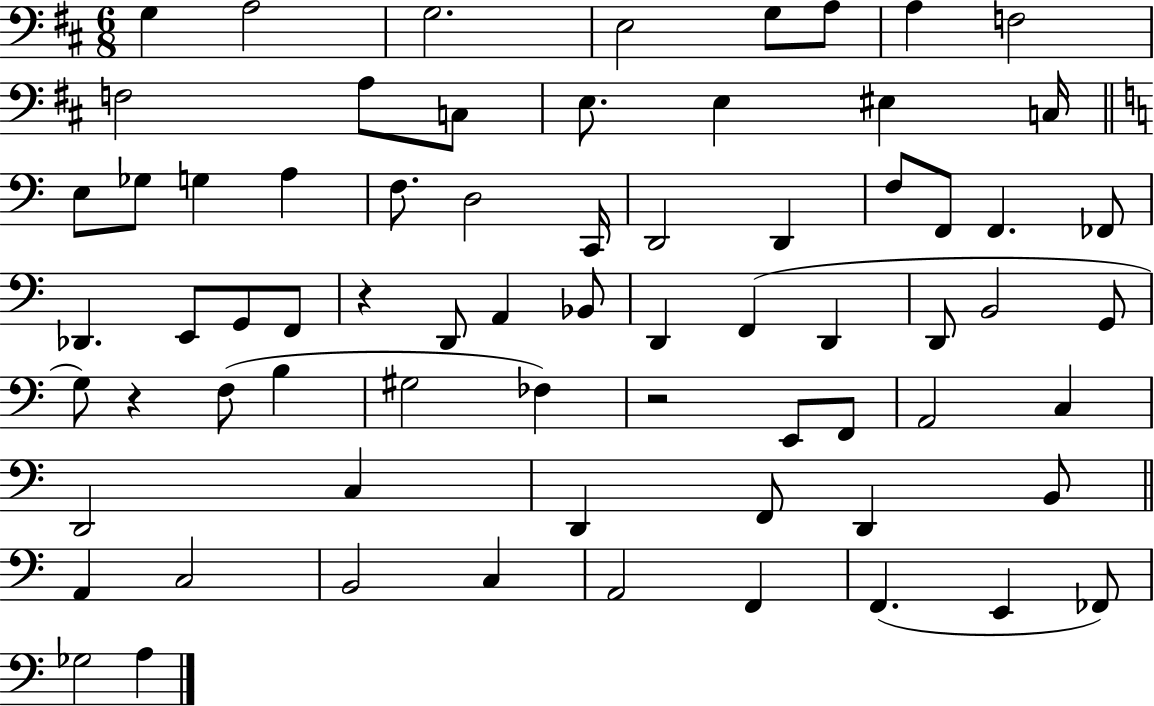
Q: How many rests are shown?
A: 3